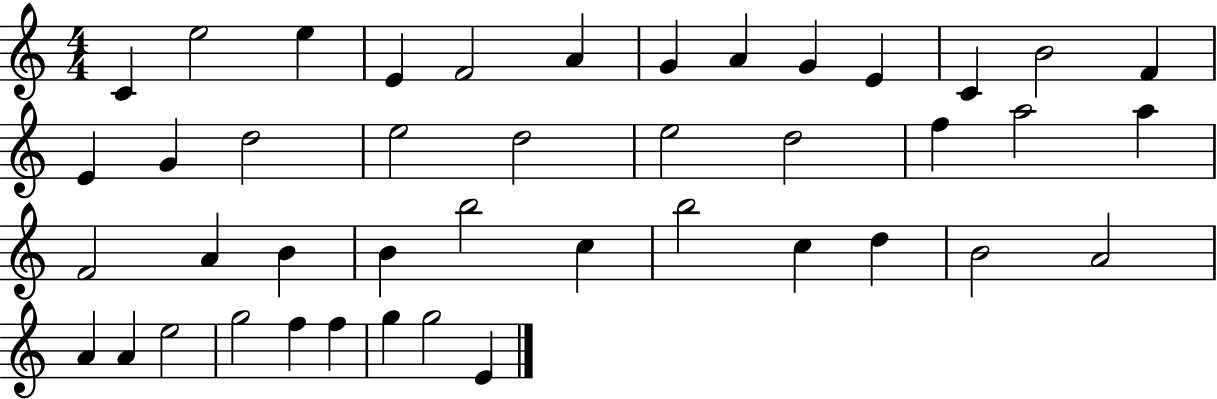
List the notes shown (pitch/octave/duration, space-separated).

C4/q E5/h E5/q E4/q F4/h A4/q G4/q A4/q G4/q E4/q C4/q B4/h F4/q E4/q G4/q D5/h E5/h D5/h E5/h D5/h F5/q A5/h A5/q F4/h A4/q B4/q B4/q B5/h C5/q B5/h C5/q D5/q B4/h A4/h A4/q A4/q E5/h G5/h F5/q F5/q G5/q G5/h E4/q